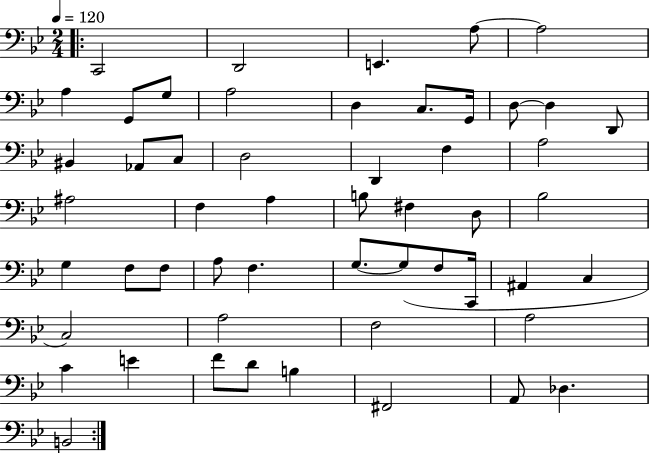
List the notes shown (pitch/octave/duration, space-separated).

C2/h D2/h E2/q. A3/e A3/h A3/q G2/e G3/e A3/h D3/q C3/e. G2/s D3/e D3/q D2/e B#2/q Ab2/e C3/e D3/h D2/q F3/q A3/h A#3/h F3/q A3/q B3/e F#3/q D3/e Bb3/h G3/q F3/e F3/e A3/e F3/q. G3/e. G3/e F3/e C2/s A#2/q C3/q C3/h A3/h F3/h A3/h C4/q E4/q F4/e D4/e B3/q F#2/h A2/e Db3/q. B2/h